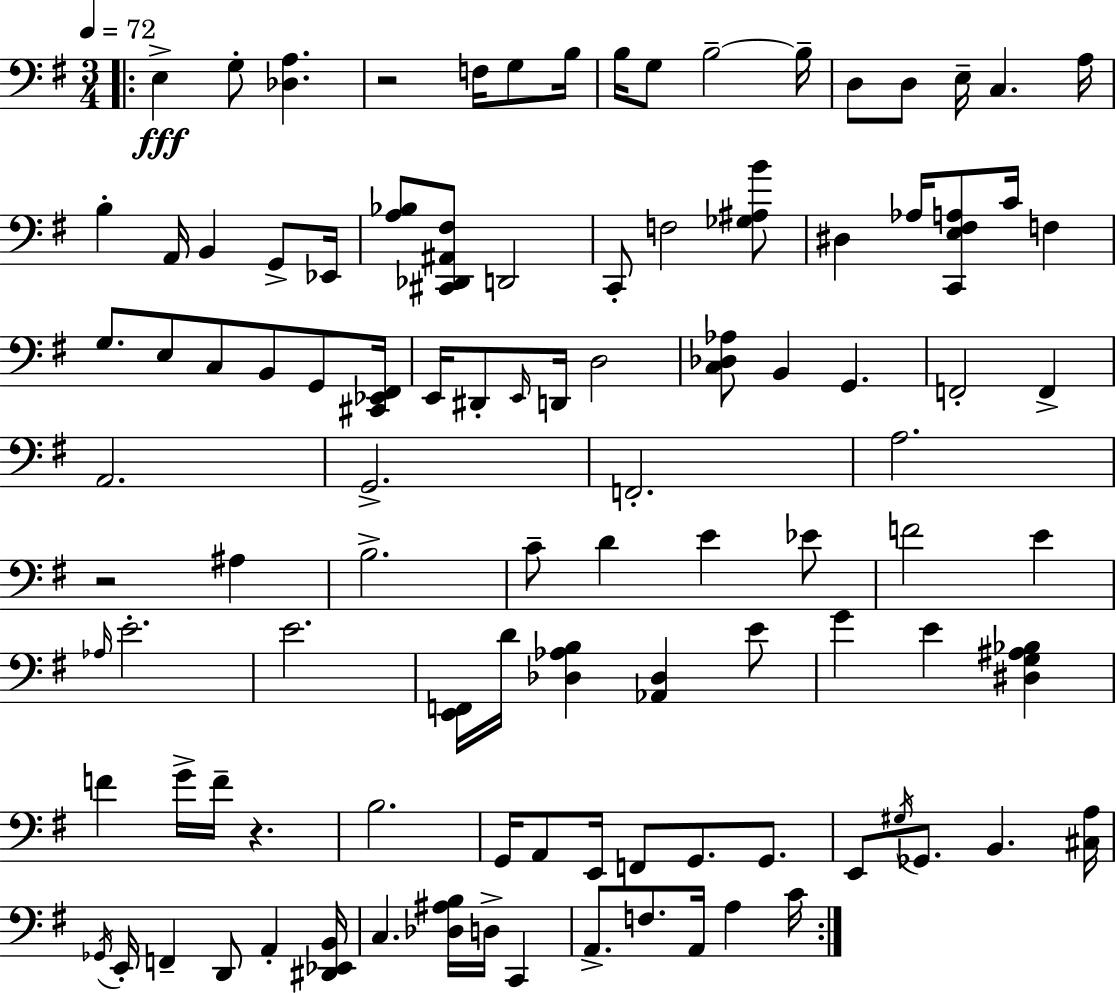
E3/q G3/e [Db3,A3]/q. R/h F3/s G3/e B3/s B3/s G3/e B3/h B3/s D3/e D3/e E3/s C3/q. A3/s B3/q A2/s B2/q G2/e Eb2/s [A3,Bb3]/e [C#2,Db2,A#2,F#3]/e D2/h C2/e F3/h [Gb3,A#3,B4]/e D#3/q Ab3/s [C2,E3,F#3,A3]/e C4/s F3/q G3/e. E3/e C3/e B2/e G2/e [C#2,Eb2,F#2]/s E2/s D#2/e {E2/s} D2/s D3/h [C3,Db3,Ab3]/e B2/q G2/q. F2/h F2/q A2/h. G2/h. F2/h. A3/h. R/h A#3/q B3/h. C4/e D4/q E4/q Eb4/e F4/h E4/q {Ab3/s} E4/h. E4/h. [E2,F2]/s D4/s [Db3,Ab3,B3]/q [Ab2,Db3]/q E4/e G4/q E4/q [D#3,G3,A#3,Bb3]/q F4/q G4/s F4/s R/q. B3/h. G2/s A2/e E2/s F2/e G2/e. G2/e. E2/e {G#3/s} Gb2/e. B2/q. [C#3,A3]/s {Gb2/s} E2/s F2/q D2/e A2/q [D#2,Eb2,B2]/s C3/q. [Db3,A#3,B3]/s D3/s C2/q A2/e. F3/e. A2/s A3/q C4/s